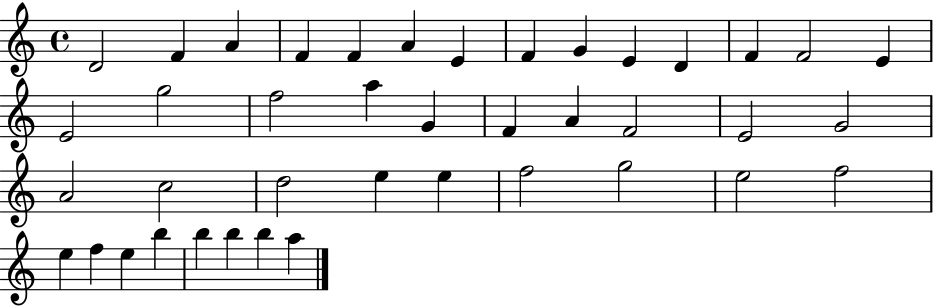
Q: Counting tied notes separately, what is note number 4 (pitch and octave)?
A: F4